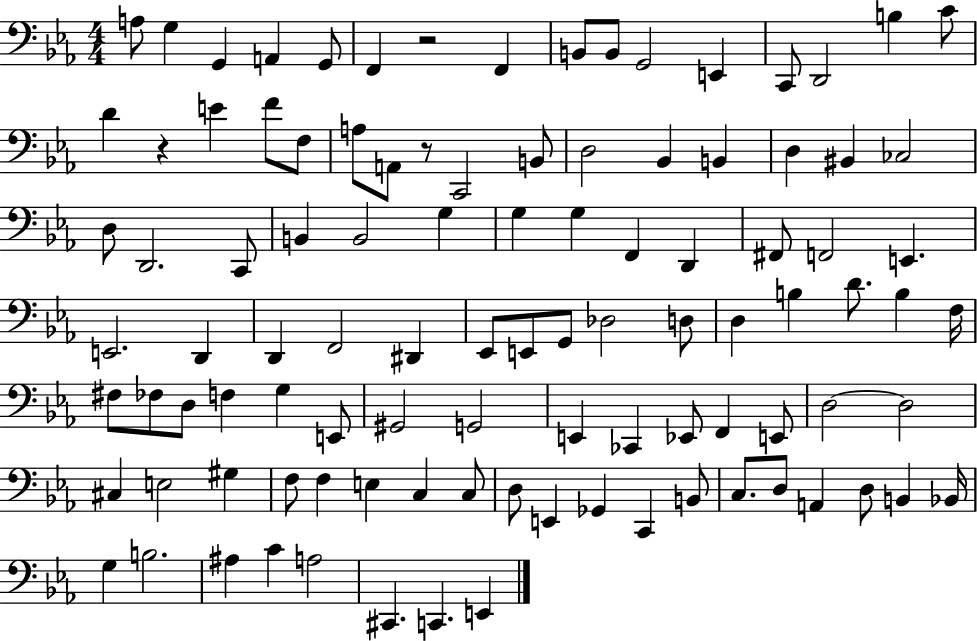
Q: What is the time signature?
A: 4/4